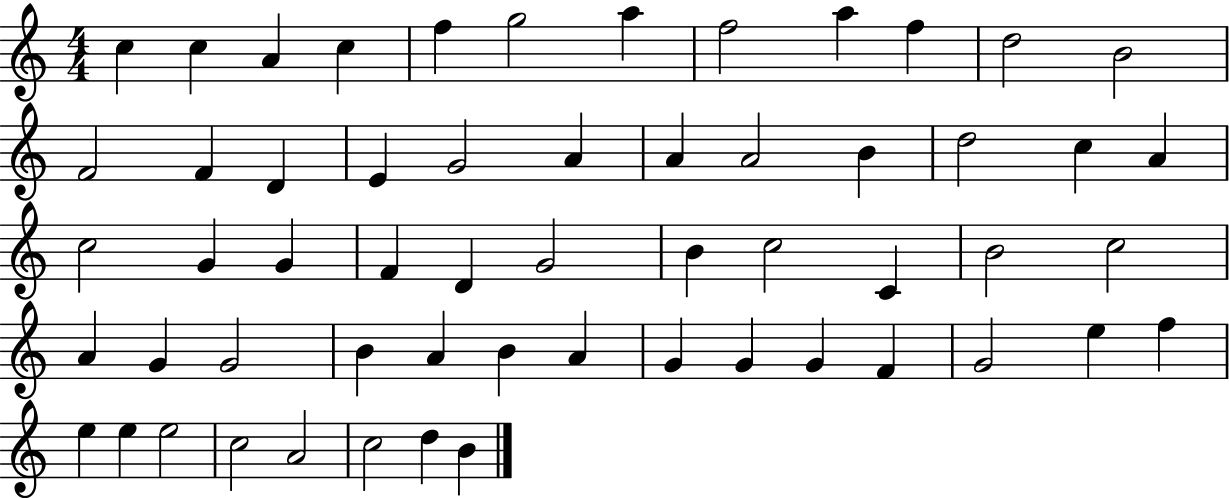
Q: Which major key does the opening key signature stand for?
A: C major